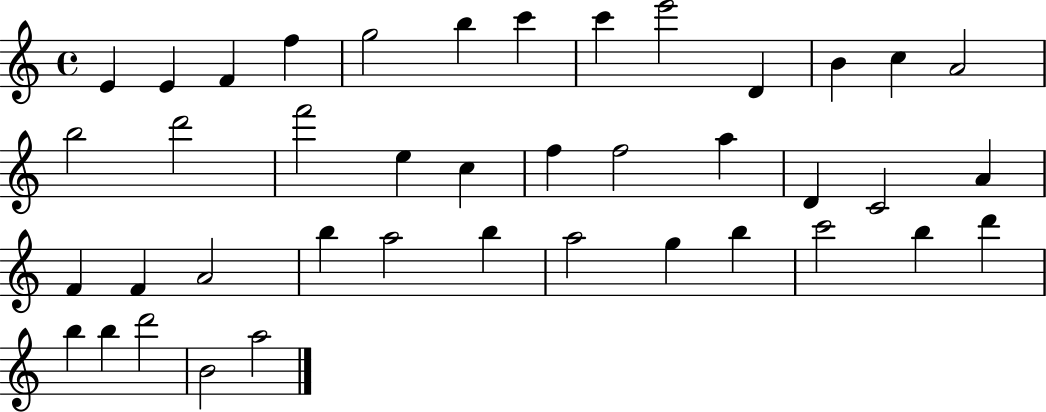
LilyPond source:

{
  \clef treble
  \time 4/4
  \defaultTimeSignature
  \key c \major
  e'4 e'4 f'4 f''4 | g''2 b''4 c'''4 | c'''4 e'''2 d'4 | b'4 c''4 a'2 | \break b''2 d'''2 | f'''2 e''4 c''4 | f''4 f''2 a''4 | d'4 c'2 a'4 | \break f'4 f'4 a'2 | b''4 a''2 b''4 | a''2 g''4 b''4 | c'''2 b''4 d'''4 | \break b''4 b''4 d'''2 | b'2 a''2 | \bar "|."
}